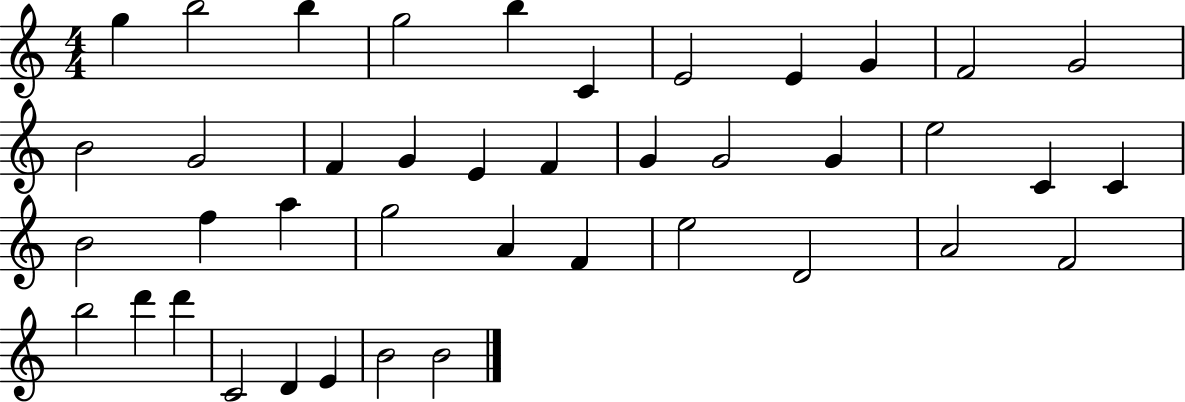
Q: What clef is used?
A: treble